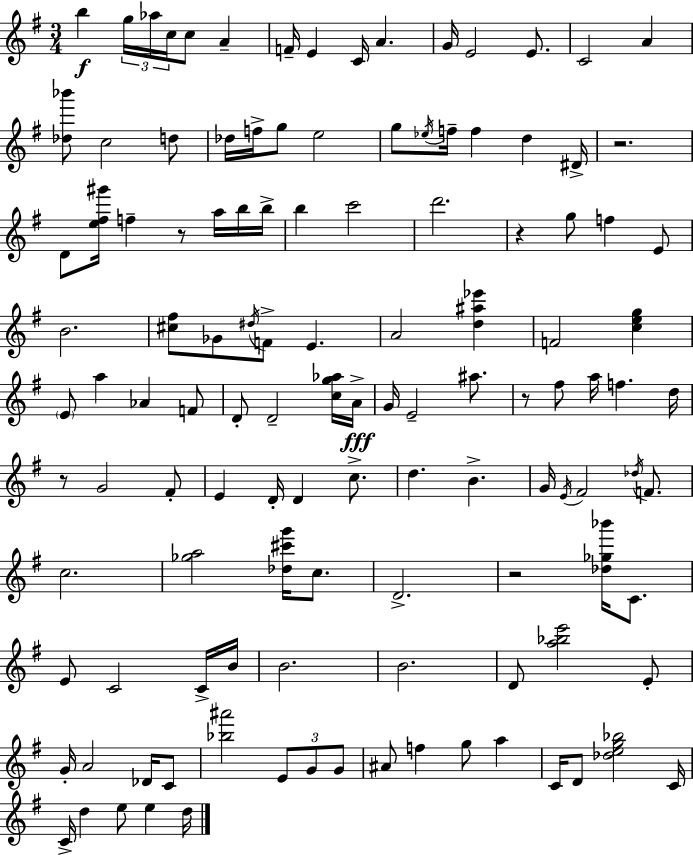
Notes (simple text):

B5/q 3(G5/s Ab5/s C5/s) C5/e A4/q F4/s E4/q C4/s A4/q. G4/s E4/h E4/e. C4/h A4/q [Db5,Bb6]/e C5/h D5/e Db5/s F5/s G5/e E5/h G5/e {Eb5/s} F5/s F5/q D5/q D#4/s R/h. D4/e [E5,F#5,G#6]/s F5/q R/e A5/s B5/s B5/s B5/q C6/h D6/h. R/q G5/e F5/q E4/e B4/h. [C#5,F#5]/e Gb4/e {D#5/s} F4/e E4/q. A4/h [D5,A#5,Eb6]/q F4/h [C5,E5,G5]/q E4/e A5/q Ab4/q F4/e D4/e D4/h [C5,G5,Ab5]/s A4/s G4/s E4/h A#5/e. R/e F#5/e A5/s F5/q. D5/s R/e G4/h F#4/e E4/q D4/s D4/q C5/e. D5/q. B4/q. G4/s {E4/s} F#4/h {Db5/s} F4/e. C5/h. [Gb5,A5]/h [Db5,C#6,G6]/s C5/e. D4/h. R/h [Db5,Gb5,Bb6]/s C4/e. E4/e C4/h C4/s B4/s B4/h. B4/h. D4/e [A5,Bb5,E6]/h E4/e G4/s A4/h Db4/s C4/e [Bb5,A#6]/h 3(E4/e G4/e G4/e) A#4/e F5/q G5/e A5/q C4/s D4/e [Db5,E5,G5,Bb5]/h C4/s C4/s D5/q E5/e E5/q D5/s